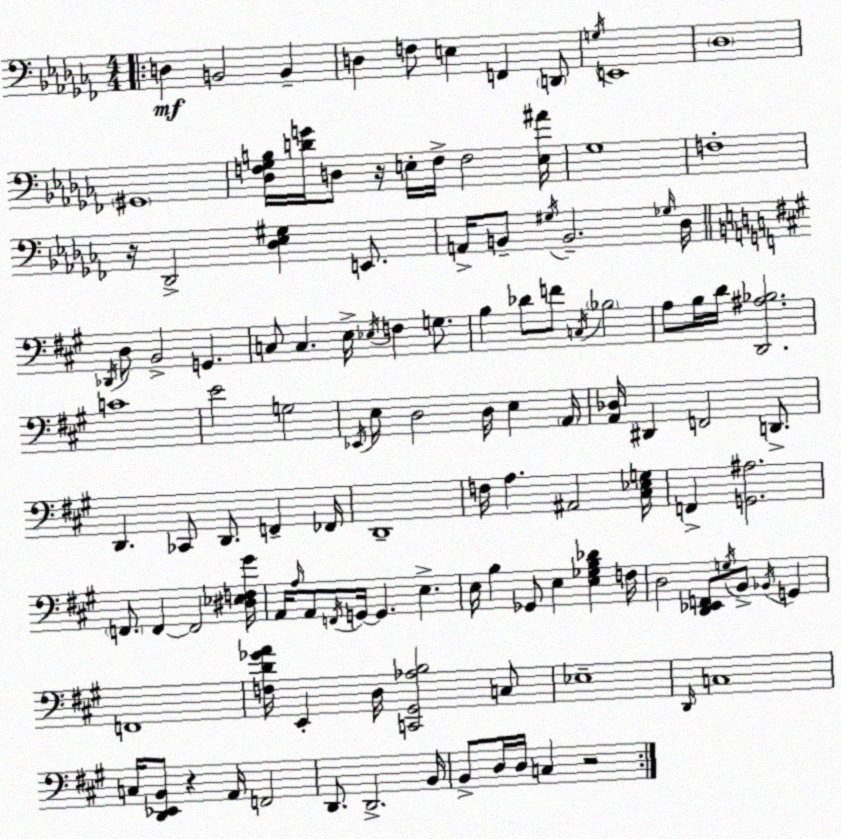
X:1
T:
M:4/4
L:1/8
K:Abm clef=bass
|: !mf!=D,2 =B,,4 !tenuto!=B,,2 | =D,2 =F, =E,2 =F,,2 =D,, | {/=G,/2} =E,,8 | D,8 |
^G,,8 | [D,=F,G,=B,]/2 [=D=G]/2 =D, z/2 .=E,/2 !accent!=F,/2 =F,4 [=E,^A]/2 | G,8 | .=F,8 |
z/2 !accent!D,,4 [D,E,^G,]2 =E,,3/2 | !accent!=A,,/2 !tenuto!=B,, {/^G,/2} !tenuto!=B,,6 {_G,/2} D,/2 ||
K:A clef=bass
{/_D,,/2} =D, !accent!B,,4 =G,,3 | =C, =C,3 !accent!E,/2 {/_E,/2} =F,2 =G,3/2 | B,2 _D =F {/=C,/2} _B,4 | A, B,/2 D/2 [D,,^A,_B,]6 |
=C8 | E4 =G,4 | {/_E,,/2} =E, D,4 D,/2 =E,2 A,,/2 | [A,,_D,]/2 ^D,,2 =F,,4 !accent!=D,,3/2 |
D,,3 _C,, D,,3/2 !tenuto!=F,,2 _F,,/2 | !tenuto!D,,8 | =F,/2 A,3 ^A,,4 [C,_E,=G,]/2 | !accent!=F,,2 [=G,,^A,]6 |
=F,,3/2 =F,,2- =F,,4 [^D,_E,=F,G]/2 | A,,/2 {A,/2} A,, {/=F,,/2} =G,,/2- =G,,3 !accent!E,3 | E,/2 B,2 _G,, E,2 [E,_G,B,_D]2 =F,/2 | D,4 [D,,_E,,=F,,] {/=G,/2} !accent!B,, {/_B,,/2} =G,,2 |
=F,,8 | [=F,D_GA]/2 .E,,2 D,/2 [=C,,^G,,_A,B,]4 =C, | !tenuto!_E,8 | {D,,/2} =C,8 |
=C,/2 [D,,_E,,B,,] z2 A,,/2 =F,,4 | D,,3/2 !accent!D,,6 B,,/2 | !accent!B,, D,/2 D,/2 =C,2 z4 :|